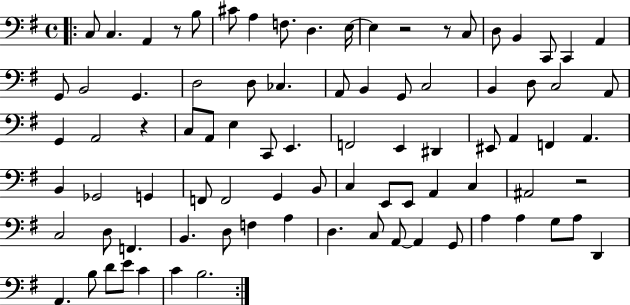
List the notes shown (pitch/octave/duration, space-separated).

C3/e C3/q. A2/q R/e B3/e C#4/e A3/q F3/e. D3/q. E3/s E3/q R/h R/e C3/e D3/e B2/q C2/e C2/q A2/q G2/e B2/h G2/q. D3/h D3/e Cb3/q. A2/e B2/q G2/e C3/h B2/q D3/e C3/h A2/e G2/q A2/h R/q C3/e A2/e E3/q C2/e E2/q. F2/h E2/q D#2/q E#2/e A2/q F2/q A2/q. B2/q Gb2/h G2/q F2/e F2/h G2/q B2/e C3/q E2/e E2/e A2/q C3/q A#2/h R/h C3/h D3/e F2/q. B2/q. D3/e F3/q A3/q D3/q. C3/e A2/e A2/q G2/e A3/q A3/q G3/e A3/e D2/q A2/q. B3/e D4/e E4/e C4/q C4/q B3/h.